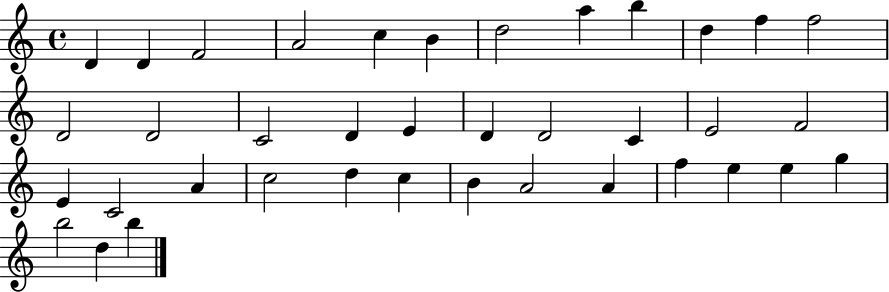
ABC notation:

X:1
T:
M:C
L:1/8
K:C
D2 D2 F4 | A4 c2 B2 | d4 a2 b2 | d2 f2 f4 |
D4 D4 | C4 D2 E2 | D2 D4 C2 | E4 F4 |
E2 C4 A2 | c4 d2 c2 | B2 A4 A2 | f2 e2 e2 g2 |
b4 d2 b2 |]